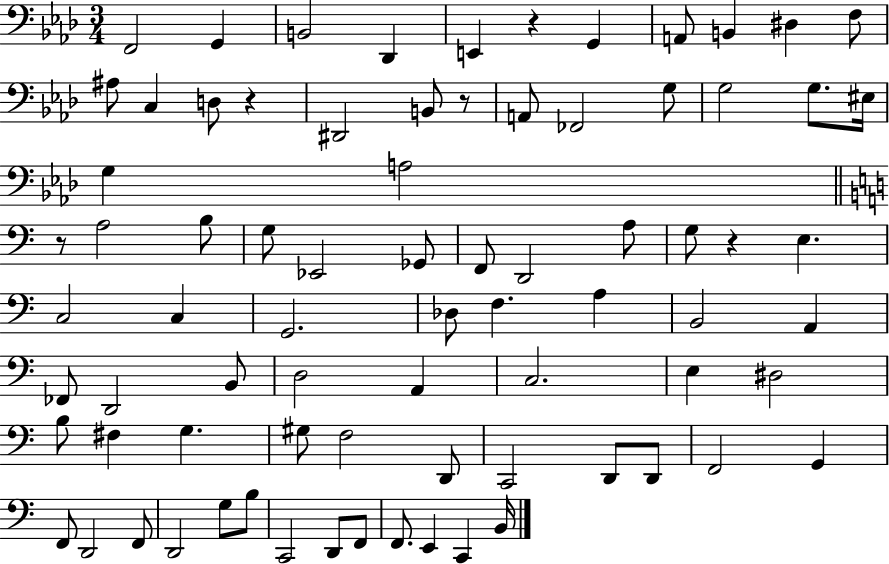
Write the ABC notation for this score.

X:1
T:
M:3/4
L:1/8
K:Ab clef=bass
F,,4 G,,2 | =B,,4 D,,2 | =E,,2 z2 G,,2 | =A,, =B,,2 ^D,2 F, |
^A, C,2 =D, z2 | ^D,,4 =B,, z | =A,, _F,,4 G, | G,4 G,3/2 ^E,/2 |
G,2 =A,4 ||
K:Am clef=bass
z A,4 B, | G, _E,,4 _G,, | F,, D,,4 A, | G, z2 E,3 |
C,4 C,2 | G,,6 | _D, F,3 A,2 | B,,4 A,,2 |
_F,, D,,4 B,, | D,4 A,,2 | C,6 | E,2 ^D,4 |
B, ^F,2 G,3 | ^G, F,4 D,, | C,,4 D,, D,, | F,,4 G,,2 |
F,, D,,4 F,, | D,,4 G, B, | C,,4 D,, F,, | F,,3/2 E,,2 C,,2 B,,/2 |]